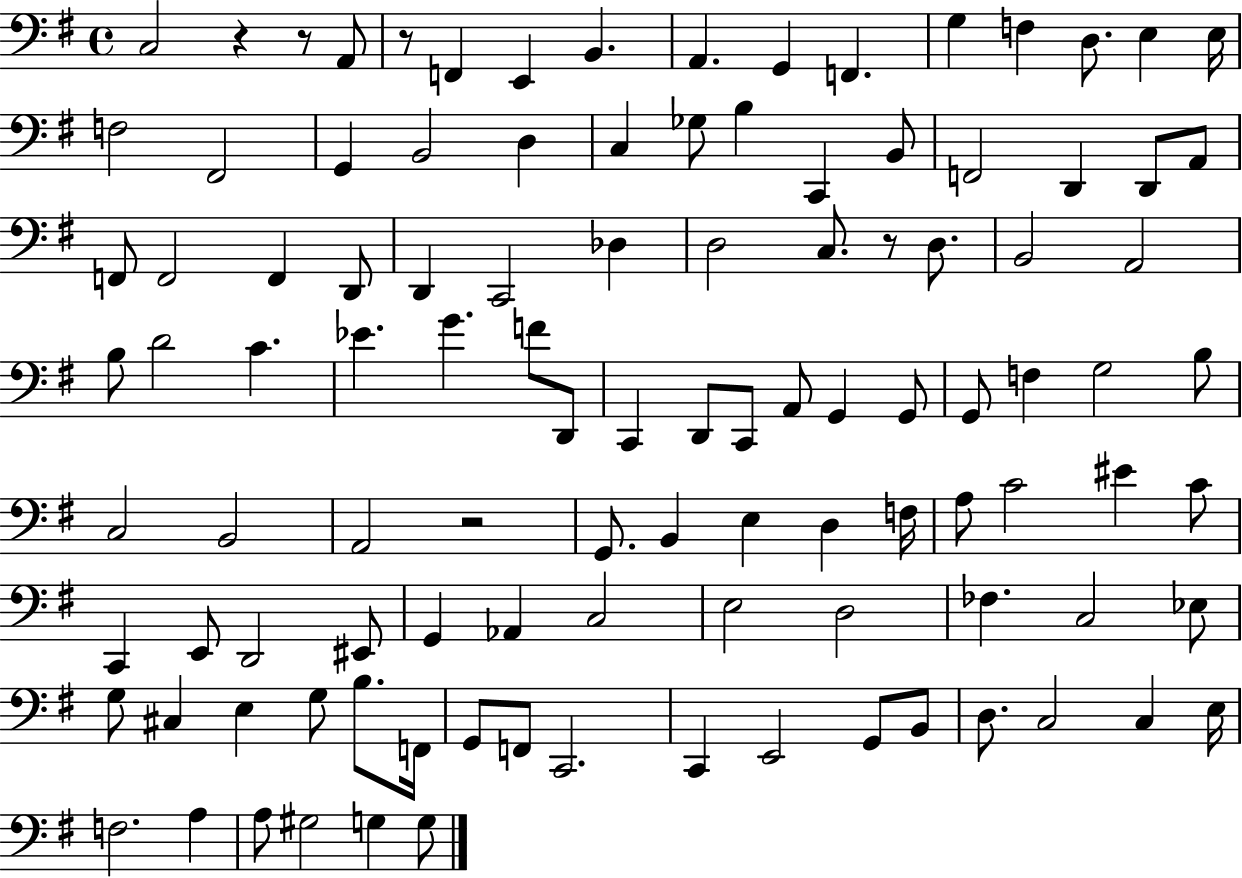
{
  \clef bass
  \time 4/4
  \defaultTimeSignature
  \key g \major
  c2 r4 r8 a,8 | r8 f,4 e,4 b,4. | a,4. g,4 f,4. | g4 f4 d8. e4 e16 | \break f2 fis,2 | g,4 b,2 d4 | c4 ges8 b4 c,4 b,8 | f,2 d,4 d,8 a,8 | \break f,8 f,2 f,4 d,8 | d,4 c,2 des4 | d2 c8. r8 d8. | b,2 a,2 | \break b8 d'2 c'4. | ees'4. g'4. f'8 d,8 | c,4 d,8 c,8 a,8 g,4 g,8 | g,8 f4 g2 b8 | \break c2 b,2 | a,2 r2 | g,8. b,4 e4 d4 f16 | a8 c'2 eis'4 c'8 | \break c,4 e,8 d,2 eis,8 | g,4 aes,4 c2 | e2 d2 | fes4. c2 ees8 | \break g8 cis4 e4 g8 b8. f,16 | g,8 f,8 c,2. | c,4 e,2 g,8 b,8 | d8. c2 c4 e16 | \break f2. a4 | a8 gis2 g4 g8 | \bar "|."
}